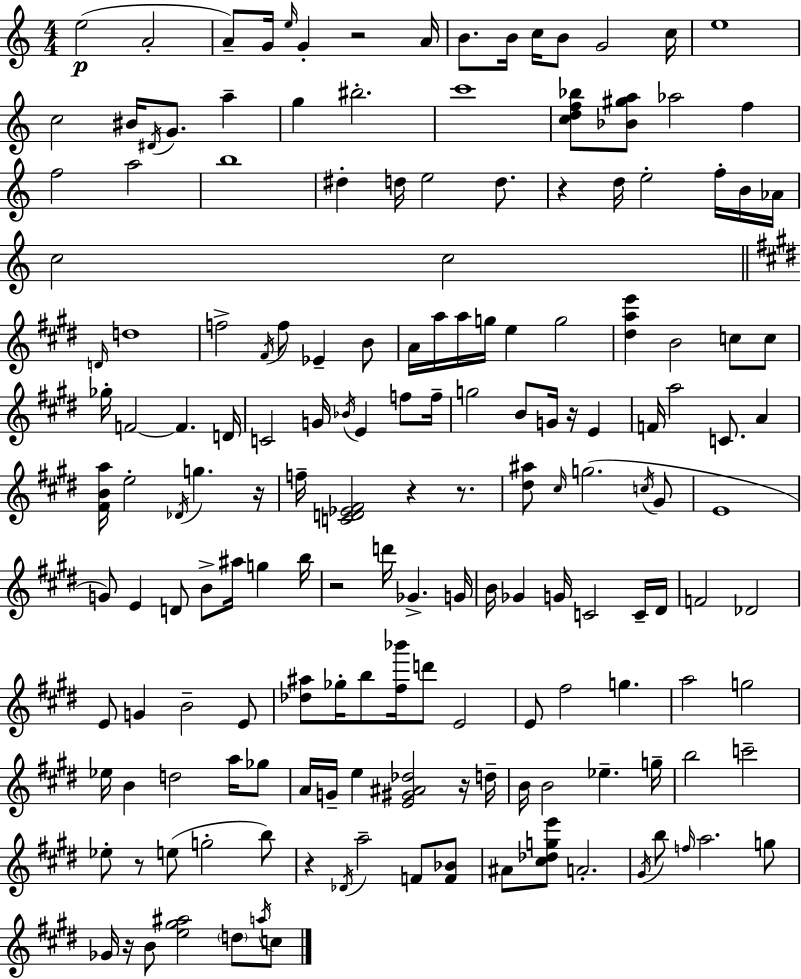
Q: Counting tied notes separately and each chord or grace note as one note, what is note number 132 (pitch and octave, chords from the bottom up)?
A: B4